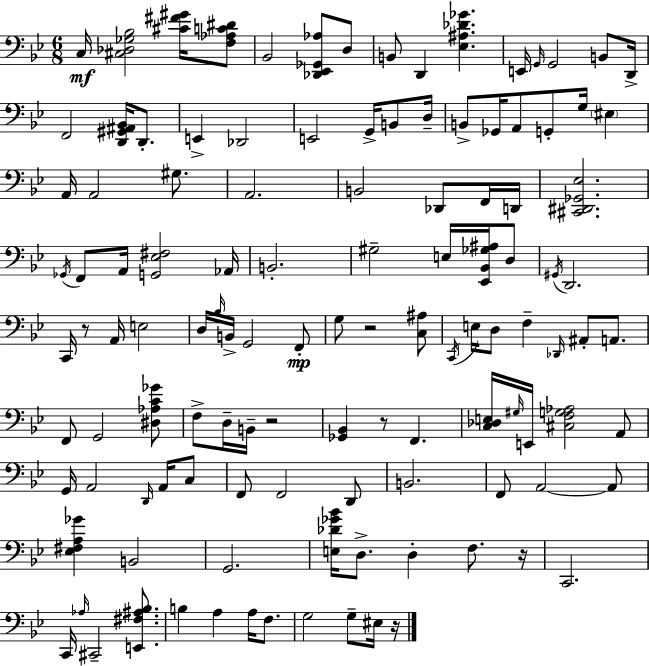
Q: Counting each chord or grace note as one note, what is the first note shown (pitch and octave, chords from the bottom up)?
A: C3